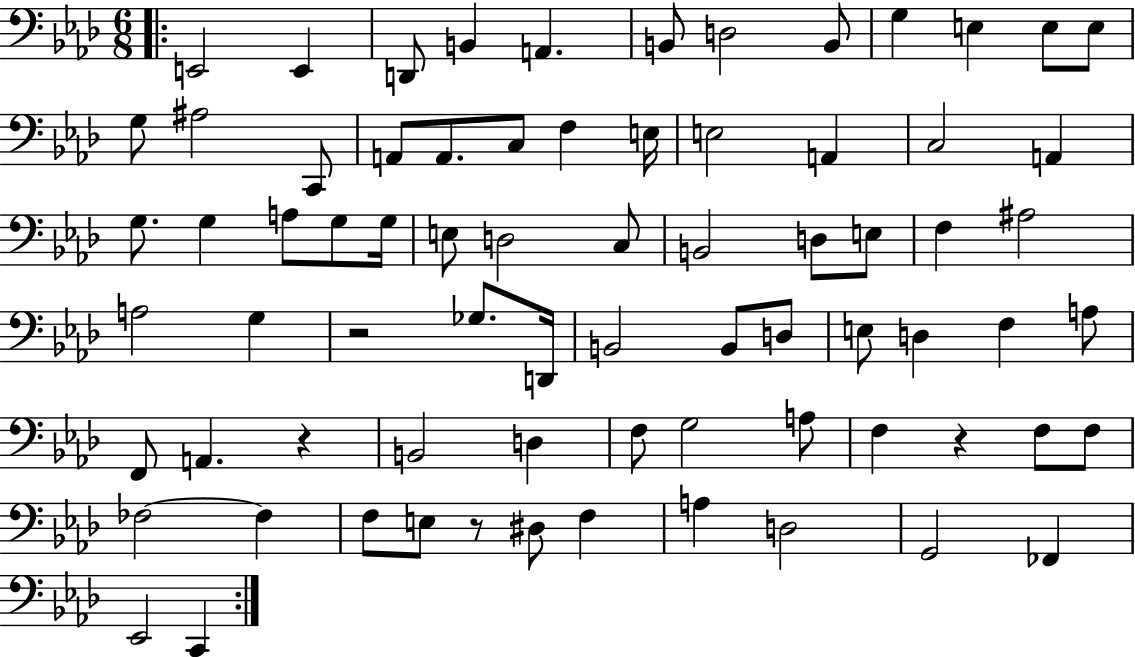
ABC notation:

X:1
T:
M:6/8
L:1/8
K:Ab clef=bass
|: =E,,4 =E,,2 | =D,, =B,,2 =A,,3 | =B,, =D,4 =B,, | G,2 =E,2 =E, =E, |
G, ^A,4 C,, | =A,, =A,,3/2 C, F,2 =E,/2 | =E,4 =A,,2 | C,4 =A,,2 |
G,3/2 G,2 =A, G, G,/2 | =E, =D,4 C, | =B,,4 =D, =E, | F,2 ^A,4 |
=A,4 G,2 | z4 _G,3/2 =D,,/2 | =B,,4 =B,, =D, | =E, =D,2 F,2 =A, |
F,, =A,,3 z2 | =B,,4 =D,2 | F, G,4 =A, | F,2 z2 F, F, |
_F,4- _F,2 | F, =E, z ^D, F,2 | =A,2 =D,4 | G,,4 _F,,2 |
E,,4 C,,2 :|